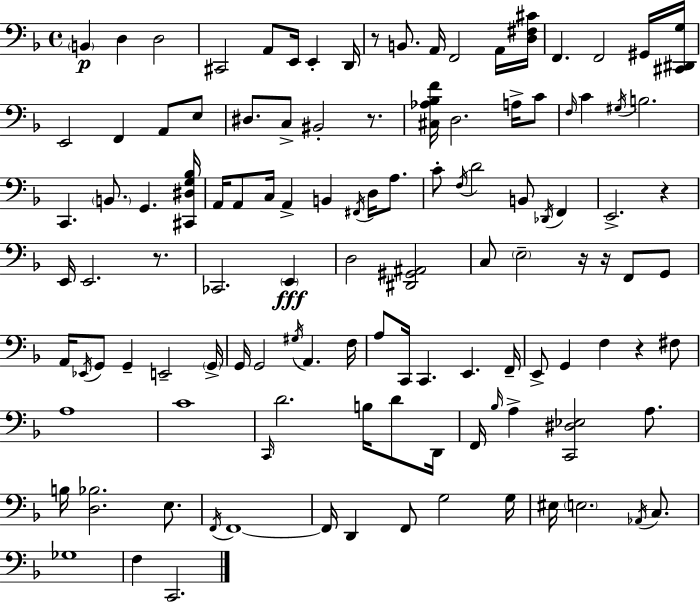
{
  \clef bass
  \time 4/4
  \defaultTimeSignature
  \key d \minor
  \parenthesize b,4\p d4 d2 | cis,2 a,8 e,16 e,4-. d,16 | r8 b,8. a,16 f,2 a,16 <d fis cis'>16 | f,4. f,2 gis,16 <cis, dis, g>16 | \break e,2 f,4 a,8 e8 | dis8. c8-> bis,2-. r8. | <cis aes bes f'>16 d2. a16-> c'8 | \grace { f16 } c'4 \acciaccatura { gis16 } b2. | \break c,4. \parenthesize b,8. g,4. <cis, dis g bes>16 | a,16 a,8 c16 a,4-> b,4 \acciaccatura { fis,16 } d16 a8. | c'8-. \acciaccatura { f16 } d'2 b,8 \acciaccatura { des,16 } f,4 | e,2.-> r4 | \break e,16 e,2. r8. | ces,2. \parenthesize e,4\fff | d2 <dis, gis, ais,>2 | c8 \parenthesize e2-- r16 r16 f,8 g,8 | \break a,16 \acciaccatura { ees,16 } g,8 g,4-- e,2-- \parenthesize g,16-> | g,16 g,2 \acciaccatura { gis16 } a,4. f16 | a8 c,16 c,4. e,4. f,16-- | e,8-> g,4 f4 r4 fis8 | \break a1 | c'1 | \grace { c,16 } d'2. b16 d'8 d,16 | f,16 \grace { bes16 } a4-> <c, dis ees>2 a8. | \break b16 <d bes>2. e8. | \acciaccatura { f,16 } f,1~ | f,16 d,4 f,8 g2 g16 | eis16 \parenthesize e2. \acciaccatura { aes,16 } c8. | \break ges1 | f4 c,2. | \bar "|."
}